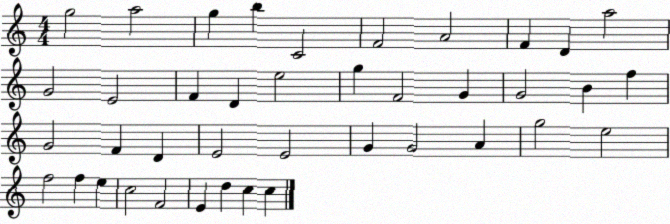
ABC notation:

X:1
T:
M:4/4
L:1/8
K:C
g4 a4 | g2 b2 C4 | F4 A4 | F2 D2 a4 |
G4 E4 | F2 D2 e4 | g2 F4 G2 | G4 B2 f2 |
G4 F2 D2 | E4 E4 | G2 G4 A2 | g4 e4 |
f4 f2 e2 | c4 F4 | E2 d2 c2 c2 |]